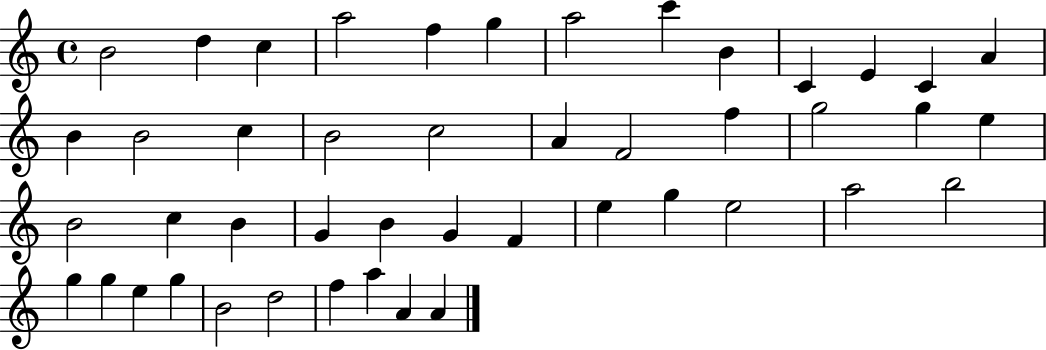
{
  \clef treble
  \time 4/4
  \defaultTimeSignature
  \key c \major
  b'2 d''4 c''4 | a''2 f''4 g''4 | a''2 c'''4 b'4 | c'4 e'4 c'4 a'4 | \break b'4 b'2 c''4 | b'2 c''2 | a'4 f'2 f''4 | g''2 g''4 e''4 | \break b'2 c''4 b'4 | g'4 b'4 g'4 f'4 | e''4 g''4 e''2 | a''2 b''2 | \break g''4 g''4 e''4 g''4 | b'2 d''2 | f''4 a''4 a'4 a'4 | \bar "|."
}